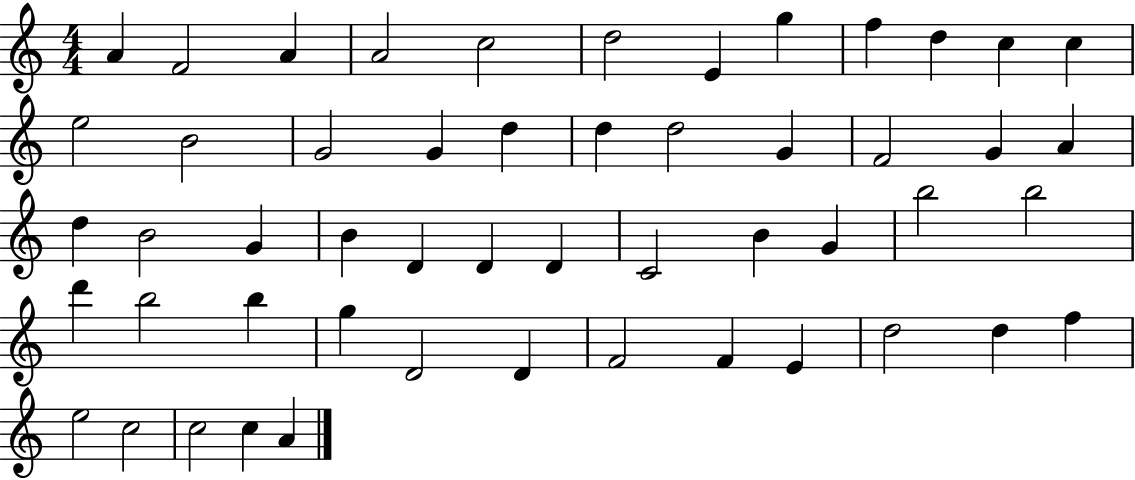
X:1
T:
M:4/4
L:1/8
K:C
A2 F4 A2 | A4 c4 | d4 E2 g2 | f2 d2 c2 c2 |
e4 B4 | G4 G2 d2 | d2 d4 G2 | F4 G2 A2 |
d2 B4 G2 | B2 D2 D2 D2 | C4 B2 G2 | b4 b4 |
d'2 b4 b2 | g2 D4 D2 | F4 F2 E2 | d4 d2 f2 |
e4 c4 | c4 c2 A2 |]